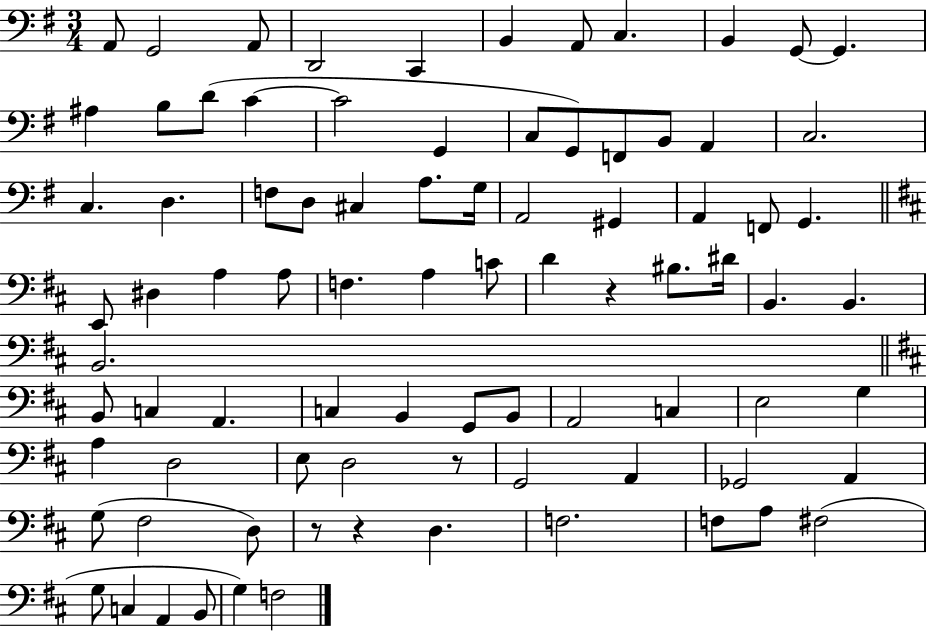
{
  \clef bass
  \numericTimeSignature
  \time 3/4
  \key g \major
  a,8 g,2 a,8 | d,2 c,4 | b,4 a,8 c4. | b,4 g,8~ g,4. | \break ais4 b8 d'8( c'4~ | c'2 g,4 | c8 g,8) f,8 b,8 a,4 | c2. | \break c4. d4. | f8 d8 cis4 a8. g16 | a,2 gis,4 | a,4 f,8 g,4. | \break \bar "||" \break \key d \major e,8 dis4 a4 a8 | f4. a4 c'8 | d'4 r4 bis8. dis'16 | b,4. b,4. | \break b,2. | \bar "||" \break \key d \major b,8 c4 a,4. | c4 b,4 g,8 b,8 | a,2 c4 | e2 g4 | \break a4 d2 | e8 d2 r8 | g,2 a,4 | ges,2 a,4 | \break g8( fis2 d8) | r8 r4 d4. | f2. | f8 a8 fis2( | \break g8 c4 a,4 b,8 | g4) f2 | \bar "|."
}